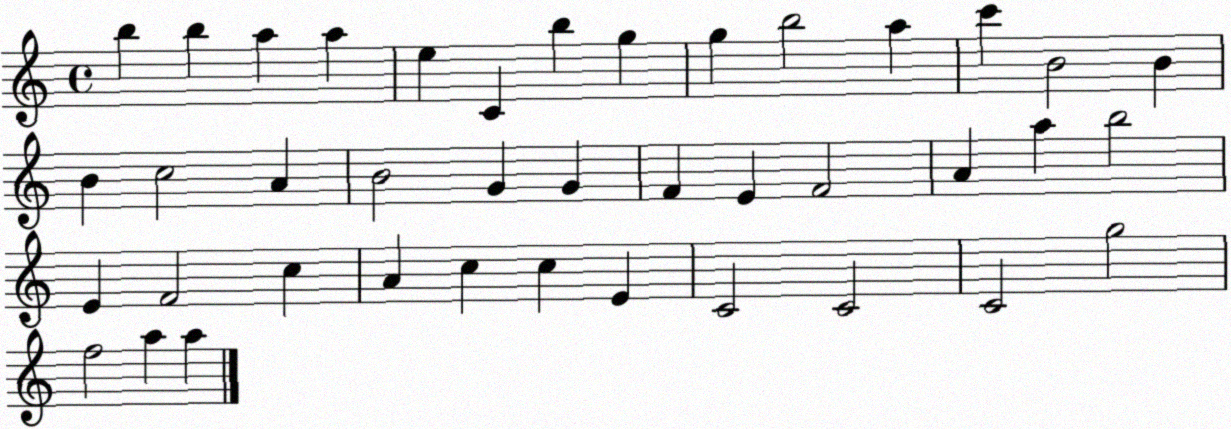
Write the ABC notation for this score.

X:1
T:
M:C
L:1/8
K:C
b2 b2 a2 a2 | e2 C2 b2 g2 | g2 b4 a2 | c'2 B4 B2 |
B2 c4 A2 | B4 G2 G2 | F2 E2 F4 | A2 a2 b4 |
E2 F4 c2 | A2 c2 c2 E2 | C4 C4 | C4 g4 |
f4 a2 a2 |]